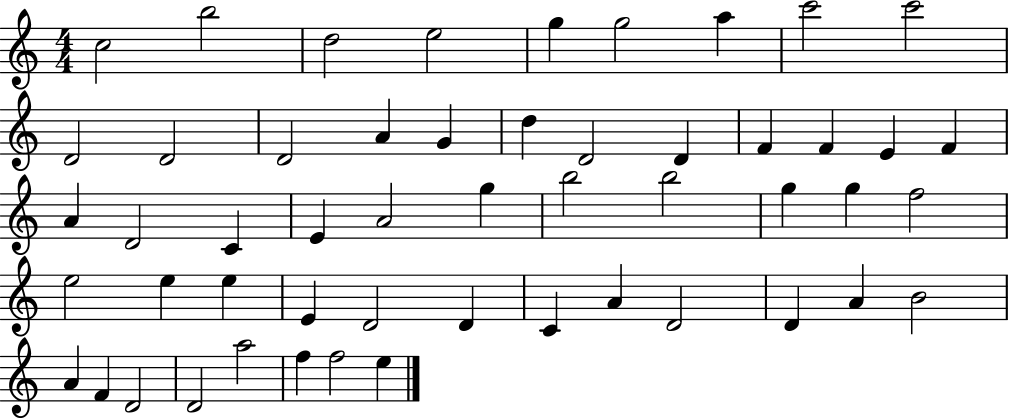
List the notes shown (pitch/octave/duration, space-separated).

C5/h B5/h D5/h E5/h G5/q G5/h A5/q C6/h C6/h D4/h D4/h D4/h A4/q G4/q D5/q D4/h D4/q F4/q F4/q E4/q F4/q A4/q D4/h C4/q E4/q A4/h G5/q B5/h B5/h G5/q G5/q F5/h E5/h E5/q E5/q E4/q D4/h D4/q C4/q A4/q D4/h D4/q A4/q B4/h A4/q F4/q D4/h D4/h A5/h F5/q F5/h E5/q